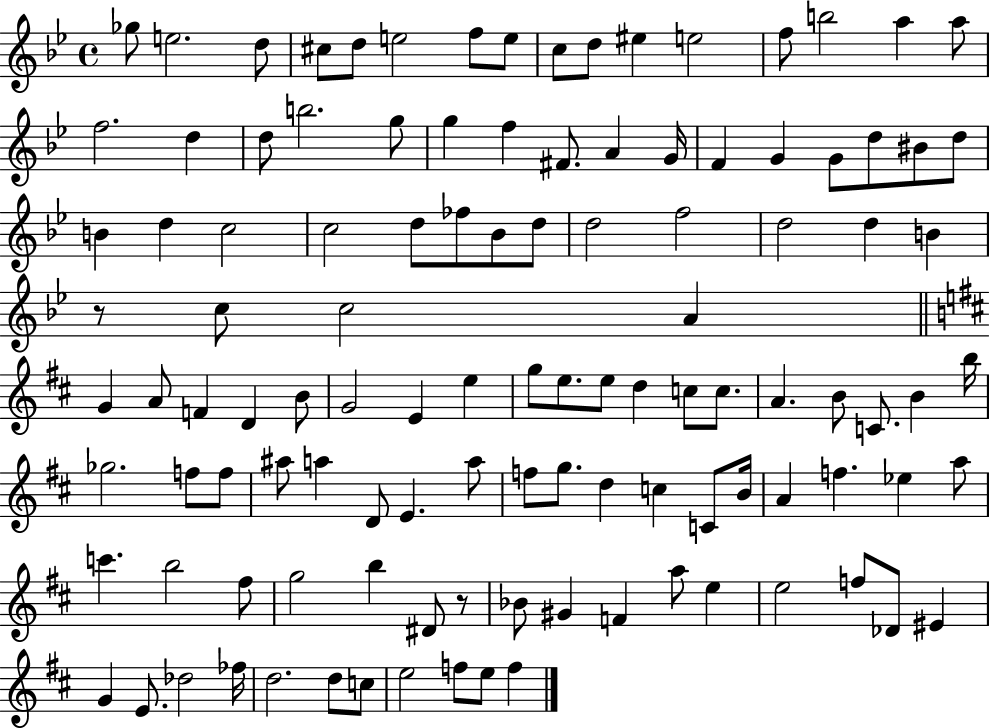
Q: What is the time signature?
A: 4/4